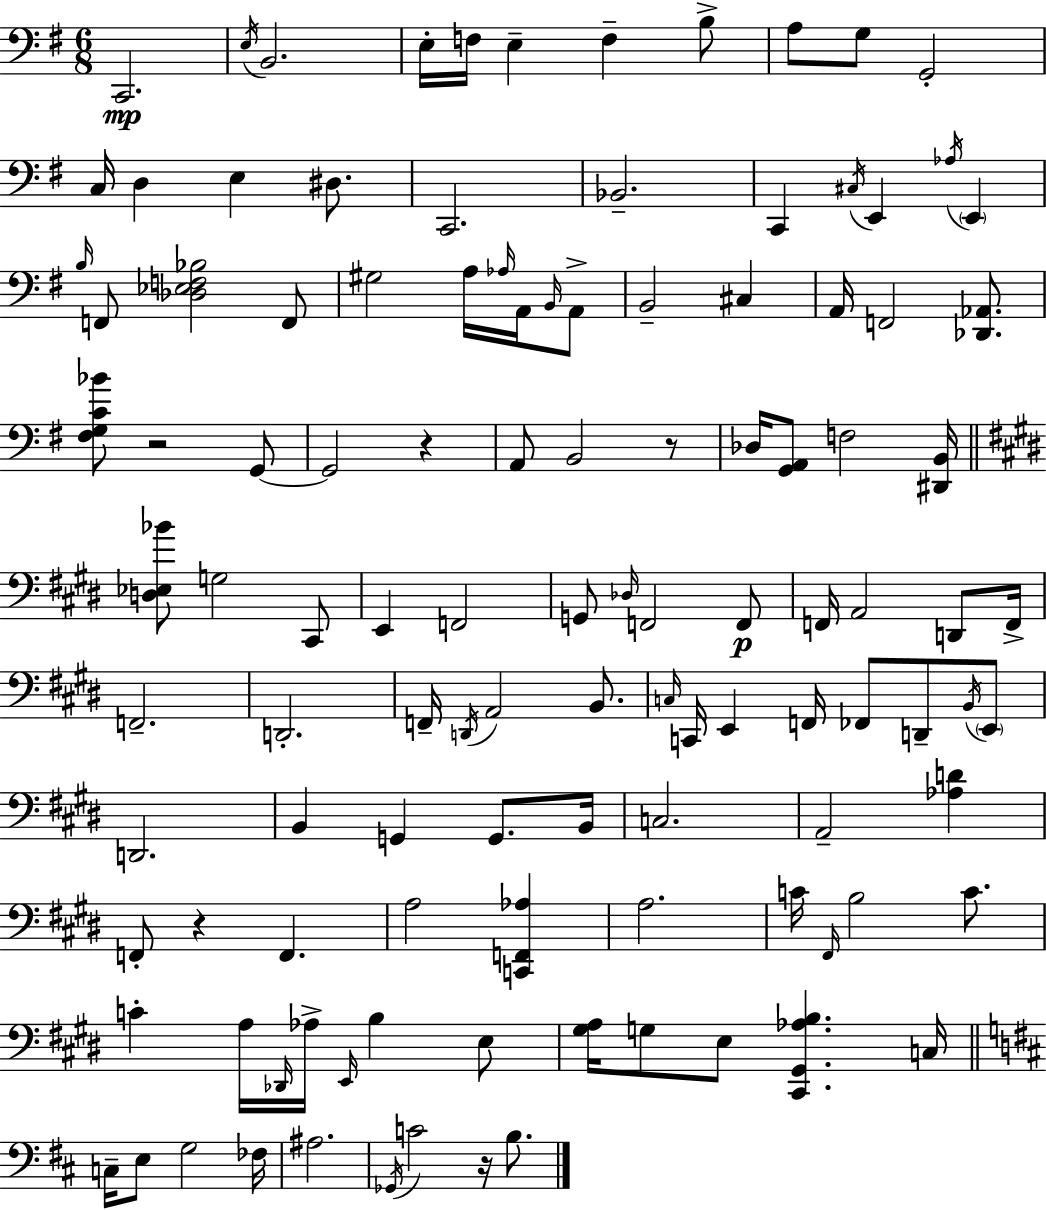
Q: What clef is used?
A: bass